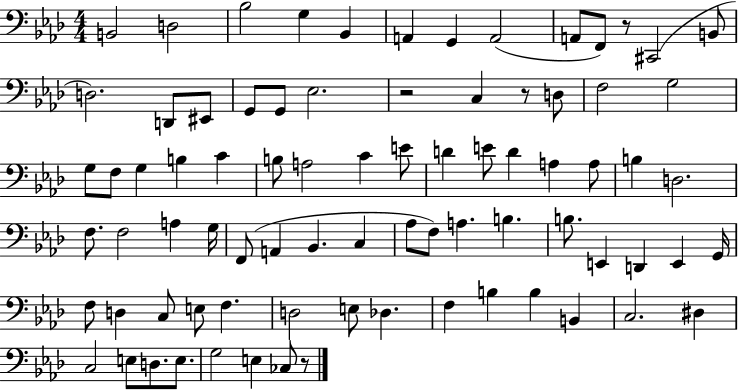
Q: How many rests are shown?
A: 4